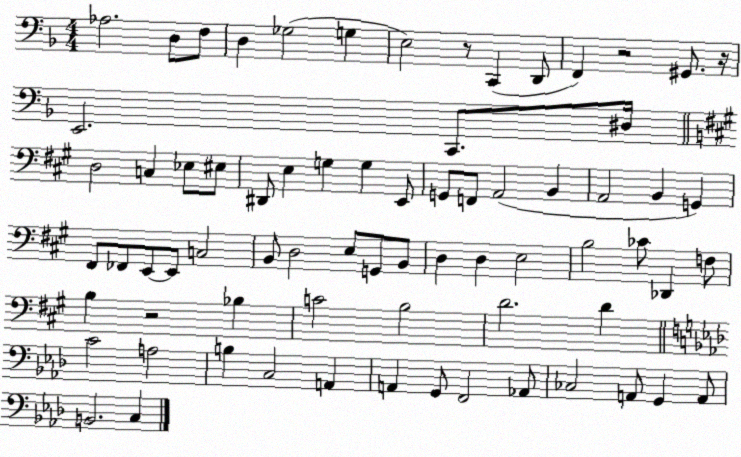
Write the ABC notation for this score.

X:1
T:
M:4/4
L:1/8
K:F clef=bass
_A,6 D, F, | D,2 (_G,4 =G,2 | E,4) z (C,,2 D,, | F,,2) z4 ^G,,3/2 z/2 |
E,,6 C,,3/2 ^D,/2 ||
K:A clef=bass
D,4 =C,2 _E, ^E, | ^D,, E,2 =G,2 =G,2 E,, | =G,, =F,, (A,,4 B,,2 | A,,4 B,,2 =G,,2) |
F,, _F,, E,,- E,, =C,4 | B,, D,4 E, =G,, B,, | D,2 D,2 E,4 | B,4 _C _D,,2 =F, |
B,2 z4 _B,2 | =C4 B,4 | D6 D2 ||
K:Ab clef=bass
C4 =A,4 | =B,2 C,4 =A,,2 | =A,,2 G,, F,,4 _A,, | _C,4 =A,, G,,2 =A,, |
=B,,6 C,2 |]